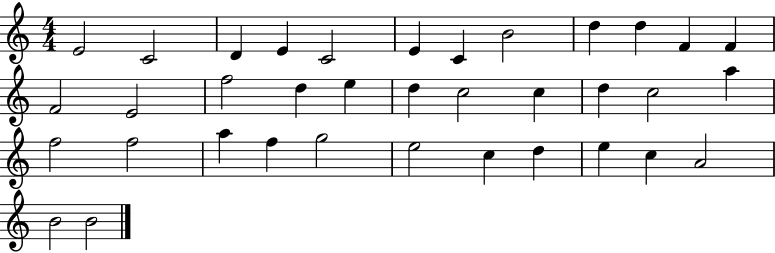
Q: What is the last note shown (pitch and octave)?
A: B4